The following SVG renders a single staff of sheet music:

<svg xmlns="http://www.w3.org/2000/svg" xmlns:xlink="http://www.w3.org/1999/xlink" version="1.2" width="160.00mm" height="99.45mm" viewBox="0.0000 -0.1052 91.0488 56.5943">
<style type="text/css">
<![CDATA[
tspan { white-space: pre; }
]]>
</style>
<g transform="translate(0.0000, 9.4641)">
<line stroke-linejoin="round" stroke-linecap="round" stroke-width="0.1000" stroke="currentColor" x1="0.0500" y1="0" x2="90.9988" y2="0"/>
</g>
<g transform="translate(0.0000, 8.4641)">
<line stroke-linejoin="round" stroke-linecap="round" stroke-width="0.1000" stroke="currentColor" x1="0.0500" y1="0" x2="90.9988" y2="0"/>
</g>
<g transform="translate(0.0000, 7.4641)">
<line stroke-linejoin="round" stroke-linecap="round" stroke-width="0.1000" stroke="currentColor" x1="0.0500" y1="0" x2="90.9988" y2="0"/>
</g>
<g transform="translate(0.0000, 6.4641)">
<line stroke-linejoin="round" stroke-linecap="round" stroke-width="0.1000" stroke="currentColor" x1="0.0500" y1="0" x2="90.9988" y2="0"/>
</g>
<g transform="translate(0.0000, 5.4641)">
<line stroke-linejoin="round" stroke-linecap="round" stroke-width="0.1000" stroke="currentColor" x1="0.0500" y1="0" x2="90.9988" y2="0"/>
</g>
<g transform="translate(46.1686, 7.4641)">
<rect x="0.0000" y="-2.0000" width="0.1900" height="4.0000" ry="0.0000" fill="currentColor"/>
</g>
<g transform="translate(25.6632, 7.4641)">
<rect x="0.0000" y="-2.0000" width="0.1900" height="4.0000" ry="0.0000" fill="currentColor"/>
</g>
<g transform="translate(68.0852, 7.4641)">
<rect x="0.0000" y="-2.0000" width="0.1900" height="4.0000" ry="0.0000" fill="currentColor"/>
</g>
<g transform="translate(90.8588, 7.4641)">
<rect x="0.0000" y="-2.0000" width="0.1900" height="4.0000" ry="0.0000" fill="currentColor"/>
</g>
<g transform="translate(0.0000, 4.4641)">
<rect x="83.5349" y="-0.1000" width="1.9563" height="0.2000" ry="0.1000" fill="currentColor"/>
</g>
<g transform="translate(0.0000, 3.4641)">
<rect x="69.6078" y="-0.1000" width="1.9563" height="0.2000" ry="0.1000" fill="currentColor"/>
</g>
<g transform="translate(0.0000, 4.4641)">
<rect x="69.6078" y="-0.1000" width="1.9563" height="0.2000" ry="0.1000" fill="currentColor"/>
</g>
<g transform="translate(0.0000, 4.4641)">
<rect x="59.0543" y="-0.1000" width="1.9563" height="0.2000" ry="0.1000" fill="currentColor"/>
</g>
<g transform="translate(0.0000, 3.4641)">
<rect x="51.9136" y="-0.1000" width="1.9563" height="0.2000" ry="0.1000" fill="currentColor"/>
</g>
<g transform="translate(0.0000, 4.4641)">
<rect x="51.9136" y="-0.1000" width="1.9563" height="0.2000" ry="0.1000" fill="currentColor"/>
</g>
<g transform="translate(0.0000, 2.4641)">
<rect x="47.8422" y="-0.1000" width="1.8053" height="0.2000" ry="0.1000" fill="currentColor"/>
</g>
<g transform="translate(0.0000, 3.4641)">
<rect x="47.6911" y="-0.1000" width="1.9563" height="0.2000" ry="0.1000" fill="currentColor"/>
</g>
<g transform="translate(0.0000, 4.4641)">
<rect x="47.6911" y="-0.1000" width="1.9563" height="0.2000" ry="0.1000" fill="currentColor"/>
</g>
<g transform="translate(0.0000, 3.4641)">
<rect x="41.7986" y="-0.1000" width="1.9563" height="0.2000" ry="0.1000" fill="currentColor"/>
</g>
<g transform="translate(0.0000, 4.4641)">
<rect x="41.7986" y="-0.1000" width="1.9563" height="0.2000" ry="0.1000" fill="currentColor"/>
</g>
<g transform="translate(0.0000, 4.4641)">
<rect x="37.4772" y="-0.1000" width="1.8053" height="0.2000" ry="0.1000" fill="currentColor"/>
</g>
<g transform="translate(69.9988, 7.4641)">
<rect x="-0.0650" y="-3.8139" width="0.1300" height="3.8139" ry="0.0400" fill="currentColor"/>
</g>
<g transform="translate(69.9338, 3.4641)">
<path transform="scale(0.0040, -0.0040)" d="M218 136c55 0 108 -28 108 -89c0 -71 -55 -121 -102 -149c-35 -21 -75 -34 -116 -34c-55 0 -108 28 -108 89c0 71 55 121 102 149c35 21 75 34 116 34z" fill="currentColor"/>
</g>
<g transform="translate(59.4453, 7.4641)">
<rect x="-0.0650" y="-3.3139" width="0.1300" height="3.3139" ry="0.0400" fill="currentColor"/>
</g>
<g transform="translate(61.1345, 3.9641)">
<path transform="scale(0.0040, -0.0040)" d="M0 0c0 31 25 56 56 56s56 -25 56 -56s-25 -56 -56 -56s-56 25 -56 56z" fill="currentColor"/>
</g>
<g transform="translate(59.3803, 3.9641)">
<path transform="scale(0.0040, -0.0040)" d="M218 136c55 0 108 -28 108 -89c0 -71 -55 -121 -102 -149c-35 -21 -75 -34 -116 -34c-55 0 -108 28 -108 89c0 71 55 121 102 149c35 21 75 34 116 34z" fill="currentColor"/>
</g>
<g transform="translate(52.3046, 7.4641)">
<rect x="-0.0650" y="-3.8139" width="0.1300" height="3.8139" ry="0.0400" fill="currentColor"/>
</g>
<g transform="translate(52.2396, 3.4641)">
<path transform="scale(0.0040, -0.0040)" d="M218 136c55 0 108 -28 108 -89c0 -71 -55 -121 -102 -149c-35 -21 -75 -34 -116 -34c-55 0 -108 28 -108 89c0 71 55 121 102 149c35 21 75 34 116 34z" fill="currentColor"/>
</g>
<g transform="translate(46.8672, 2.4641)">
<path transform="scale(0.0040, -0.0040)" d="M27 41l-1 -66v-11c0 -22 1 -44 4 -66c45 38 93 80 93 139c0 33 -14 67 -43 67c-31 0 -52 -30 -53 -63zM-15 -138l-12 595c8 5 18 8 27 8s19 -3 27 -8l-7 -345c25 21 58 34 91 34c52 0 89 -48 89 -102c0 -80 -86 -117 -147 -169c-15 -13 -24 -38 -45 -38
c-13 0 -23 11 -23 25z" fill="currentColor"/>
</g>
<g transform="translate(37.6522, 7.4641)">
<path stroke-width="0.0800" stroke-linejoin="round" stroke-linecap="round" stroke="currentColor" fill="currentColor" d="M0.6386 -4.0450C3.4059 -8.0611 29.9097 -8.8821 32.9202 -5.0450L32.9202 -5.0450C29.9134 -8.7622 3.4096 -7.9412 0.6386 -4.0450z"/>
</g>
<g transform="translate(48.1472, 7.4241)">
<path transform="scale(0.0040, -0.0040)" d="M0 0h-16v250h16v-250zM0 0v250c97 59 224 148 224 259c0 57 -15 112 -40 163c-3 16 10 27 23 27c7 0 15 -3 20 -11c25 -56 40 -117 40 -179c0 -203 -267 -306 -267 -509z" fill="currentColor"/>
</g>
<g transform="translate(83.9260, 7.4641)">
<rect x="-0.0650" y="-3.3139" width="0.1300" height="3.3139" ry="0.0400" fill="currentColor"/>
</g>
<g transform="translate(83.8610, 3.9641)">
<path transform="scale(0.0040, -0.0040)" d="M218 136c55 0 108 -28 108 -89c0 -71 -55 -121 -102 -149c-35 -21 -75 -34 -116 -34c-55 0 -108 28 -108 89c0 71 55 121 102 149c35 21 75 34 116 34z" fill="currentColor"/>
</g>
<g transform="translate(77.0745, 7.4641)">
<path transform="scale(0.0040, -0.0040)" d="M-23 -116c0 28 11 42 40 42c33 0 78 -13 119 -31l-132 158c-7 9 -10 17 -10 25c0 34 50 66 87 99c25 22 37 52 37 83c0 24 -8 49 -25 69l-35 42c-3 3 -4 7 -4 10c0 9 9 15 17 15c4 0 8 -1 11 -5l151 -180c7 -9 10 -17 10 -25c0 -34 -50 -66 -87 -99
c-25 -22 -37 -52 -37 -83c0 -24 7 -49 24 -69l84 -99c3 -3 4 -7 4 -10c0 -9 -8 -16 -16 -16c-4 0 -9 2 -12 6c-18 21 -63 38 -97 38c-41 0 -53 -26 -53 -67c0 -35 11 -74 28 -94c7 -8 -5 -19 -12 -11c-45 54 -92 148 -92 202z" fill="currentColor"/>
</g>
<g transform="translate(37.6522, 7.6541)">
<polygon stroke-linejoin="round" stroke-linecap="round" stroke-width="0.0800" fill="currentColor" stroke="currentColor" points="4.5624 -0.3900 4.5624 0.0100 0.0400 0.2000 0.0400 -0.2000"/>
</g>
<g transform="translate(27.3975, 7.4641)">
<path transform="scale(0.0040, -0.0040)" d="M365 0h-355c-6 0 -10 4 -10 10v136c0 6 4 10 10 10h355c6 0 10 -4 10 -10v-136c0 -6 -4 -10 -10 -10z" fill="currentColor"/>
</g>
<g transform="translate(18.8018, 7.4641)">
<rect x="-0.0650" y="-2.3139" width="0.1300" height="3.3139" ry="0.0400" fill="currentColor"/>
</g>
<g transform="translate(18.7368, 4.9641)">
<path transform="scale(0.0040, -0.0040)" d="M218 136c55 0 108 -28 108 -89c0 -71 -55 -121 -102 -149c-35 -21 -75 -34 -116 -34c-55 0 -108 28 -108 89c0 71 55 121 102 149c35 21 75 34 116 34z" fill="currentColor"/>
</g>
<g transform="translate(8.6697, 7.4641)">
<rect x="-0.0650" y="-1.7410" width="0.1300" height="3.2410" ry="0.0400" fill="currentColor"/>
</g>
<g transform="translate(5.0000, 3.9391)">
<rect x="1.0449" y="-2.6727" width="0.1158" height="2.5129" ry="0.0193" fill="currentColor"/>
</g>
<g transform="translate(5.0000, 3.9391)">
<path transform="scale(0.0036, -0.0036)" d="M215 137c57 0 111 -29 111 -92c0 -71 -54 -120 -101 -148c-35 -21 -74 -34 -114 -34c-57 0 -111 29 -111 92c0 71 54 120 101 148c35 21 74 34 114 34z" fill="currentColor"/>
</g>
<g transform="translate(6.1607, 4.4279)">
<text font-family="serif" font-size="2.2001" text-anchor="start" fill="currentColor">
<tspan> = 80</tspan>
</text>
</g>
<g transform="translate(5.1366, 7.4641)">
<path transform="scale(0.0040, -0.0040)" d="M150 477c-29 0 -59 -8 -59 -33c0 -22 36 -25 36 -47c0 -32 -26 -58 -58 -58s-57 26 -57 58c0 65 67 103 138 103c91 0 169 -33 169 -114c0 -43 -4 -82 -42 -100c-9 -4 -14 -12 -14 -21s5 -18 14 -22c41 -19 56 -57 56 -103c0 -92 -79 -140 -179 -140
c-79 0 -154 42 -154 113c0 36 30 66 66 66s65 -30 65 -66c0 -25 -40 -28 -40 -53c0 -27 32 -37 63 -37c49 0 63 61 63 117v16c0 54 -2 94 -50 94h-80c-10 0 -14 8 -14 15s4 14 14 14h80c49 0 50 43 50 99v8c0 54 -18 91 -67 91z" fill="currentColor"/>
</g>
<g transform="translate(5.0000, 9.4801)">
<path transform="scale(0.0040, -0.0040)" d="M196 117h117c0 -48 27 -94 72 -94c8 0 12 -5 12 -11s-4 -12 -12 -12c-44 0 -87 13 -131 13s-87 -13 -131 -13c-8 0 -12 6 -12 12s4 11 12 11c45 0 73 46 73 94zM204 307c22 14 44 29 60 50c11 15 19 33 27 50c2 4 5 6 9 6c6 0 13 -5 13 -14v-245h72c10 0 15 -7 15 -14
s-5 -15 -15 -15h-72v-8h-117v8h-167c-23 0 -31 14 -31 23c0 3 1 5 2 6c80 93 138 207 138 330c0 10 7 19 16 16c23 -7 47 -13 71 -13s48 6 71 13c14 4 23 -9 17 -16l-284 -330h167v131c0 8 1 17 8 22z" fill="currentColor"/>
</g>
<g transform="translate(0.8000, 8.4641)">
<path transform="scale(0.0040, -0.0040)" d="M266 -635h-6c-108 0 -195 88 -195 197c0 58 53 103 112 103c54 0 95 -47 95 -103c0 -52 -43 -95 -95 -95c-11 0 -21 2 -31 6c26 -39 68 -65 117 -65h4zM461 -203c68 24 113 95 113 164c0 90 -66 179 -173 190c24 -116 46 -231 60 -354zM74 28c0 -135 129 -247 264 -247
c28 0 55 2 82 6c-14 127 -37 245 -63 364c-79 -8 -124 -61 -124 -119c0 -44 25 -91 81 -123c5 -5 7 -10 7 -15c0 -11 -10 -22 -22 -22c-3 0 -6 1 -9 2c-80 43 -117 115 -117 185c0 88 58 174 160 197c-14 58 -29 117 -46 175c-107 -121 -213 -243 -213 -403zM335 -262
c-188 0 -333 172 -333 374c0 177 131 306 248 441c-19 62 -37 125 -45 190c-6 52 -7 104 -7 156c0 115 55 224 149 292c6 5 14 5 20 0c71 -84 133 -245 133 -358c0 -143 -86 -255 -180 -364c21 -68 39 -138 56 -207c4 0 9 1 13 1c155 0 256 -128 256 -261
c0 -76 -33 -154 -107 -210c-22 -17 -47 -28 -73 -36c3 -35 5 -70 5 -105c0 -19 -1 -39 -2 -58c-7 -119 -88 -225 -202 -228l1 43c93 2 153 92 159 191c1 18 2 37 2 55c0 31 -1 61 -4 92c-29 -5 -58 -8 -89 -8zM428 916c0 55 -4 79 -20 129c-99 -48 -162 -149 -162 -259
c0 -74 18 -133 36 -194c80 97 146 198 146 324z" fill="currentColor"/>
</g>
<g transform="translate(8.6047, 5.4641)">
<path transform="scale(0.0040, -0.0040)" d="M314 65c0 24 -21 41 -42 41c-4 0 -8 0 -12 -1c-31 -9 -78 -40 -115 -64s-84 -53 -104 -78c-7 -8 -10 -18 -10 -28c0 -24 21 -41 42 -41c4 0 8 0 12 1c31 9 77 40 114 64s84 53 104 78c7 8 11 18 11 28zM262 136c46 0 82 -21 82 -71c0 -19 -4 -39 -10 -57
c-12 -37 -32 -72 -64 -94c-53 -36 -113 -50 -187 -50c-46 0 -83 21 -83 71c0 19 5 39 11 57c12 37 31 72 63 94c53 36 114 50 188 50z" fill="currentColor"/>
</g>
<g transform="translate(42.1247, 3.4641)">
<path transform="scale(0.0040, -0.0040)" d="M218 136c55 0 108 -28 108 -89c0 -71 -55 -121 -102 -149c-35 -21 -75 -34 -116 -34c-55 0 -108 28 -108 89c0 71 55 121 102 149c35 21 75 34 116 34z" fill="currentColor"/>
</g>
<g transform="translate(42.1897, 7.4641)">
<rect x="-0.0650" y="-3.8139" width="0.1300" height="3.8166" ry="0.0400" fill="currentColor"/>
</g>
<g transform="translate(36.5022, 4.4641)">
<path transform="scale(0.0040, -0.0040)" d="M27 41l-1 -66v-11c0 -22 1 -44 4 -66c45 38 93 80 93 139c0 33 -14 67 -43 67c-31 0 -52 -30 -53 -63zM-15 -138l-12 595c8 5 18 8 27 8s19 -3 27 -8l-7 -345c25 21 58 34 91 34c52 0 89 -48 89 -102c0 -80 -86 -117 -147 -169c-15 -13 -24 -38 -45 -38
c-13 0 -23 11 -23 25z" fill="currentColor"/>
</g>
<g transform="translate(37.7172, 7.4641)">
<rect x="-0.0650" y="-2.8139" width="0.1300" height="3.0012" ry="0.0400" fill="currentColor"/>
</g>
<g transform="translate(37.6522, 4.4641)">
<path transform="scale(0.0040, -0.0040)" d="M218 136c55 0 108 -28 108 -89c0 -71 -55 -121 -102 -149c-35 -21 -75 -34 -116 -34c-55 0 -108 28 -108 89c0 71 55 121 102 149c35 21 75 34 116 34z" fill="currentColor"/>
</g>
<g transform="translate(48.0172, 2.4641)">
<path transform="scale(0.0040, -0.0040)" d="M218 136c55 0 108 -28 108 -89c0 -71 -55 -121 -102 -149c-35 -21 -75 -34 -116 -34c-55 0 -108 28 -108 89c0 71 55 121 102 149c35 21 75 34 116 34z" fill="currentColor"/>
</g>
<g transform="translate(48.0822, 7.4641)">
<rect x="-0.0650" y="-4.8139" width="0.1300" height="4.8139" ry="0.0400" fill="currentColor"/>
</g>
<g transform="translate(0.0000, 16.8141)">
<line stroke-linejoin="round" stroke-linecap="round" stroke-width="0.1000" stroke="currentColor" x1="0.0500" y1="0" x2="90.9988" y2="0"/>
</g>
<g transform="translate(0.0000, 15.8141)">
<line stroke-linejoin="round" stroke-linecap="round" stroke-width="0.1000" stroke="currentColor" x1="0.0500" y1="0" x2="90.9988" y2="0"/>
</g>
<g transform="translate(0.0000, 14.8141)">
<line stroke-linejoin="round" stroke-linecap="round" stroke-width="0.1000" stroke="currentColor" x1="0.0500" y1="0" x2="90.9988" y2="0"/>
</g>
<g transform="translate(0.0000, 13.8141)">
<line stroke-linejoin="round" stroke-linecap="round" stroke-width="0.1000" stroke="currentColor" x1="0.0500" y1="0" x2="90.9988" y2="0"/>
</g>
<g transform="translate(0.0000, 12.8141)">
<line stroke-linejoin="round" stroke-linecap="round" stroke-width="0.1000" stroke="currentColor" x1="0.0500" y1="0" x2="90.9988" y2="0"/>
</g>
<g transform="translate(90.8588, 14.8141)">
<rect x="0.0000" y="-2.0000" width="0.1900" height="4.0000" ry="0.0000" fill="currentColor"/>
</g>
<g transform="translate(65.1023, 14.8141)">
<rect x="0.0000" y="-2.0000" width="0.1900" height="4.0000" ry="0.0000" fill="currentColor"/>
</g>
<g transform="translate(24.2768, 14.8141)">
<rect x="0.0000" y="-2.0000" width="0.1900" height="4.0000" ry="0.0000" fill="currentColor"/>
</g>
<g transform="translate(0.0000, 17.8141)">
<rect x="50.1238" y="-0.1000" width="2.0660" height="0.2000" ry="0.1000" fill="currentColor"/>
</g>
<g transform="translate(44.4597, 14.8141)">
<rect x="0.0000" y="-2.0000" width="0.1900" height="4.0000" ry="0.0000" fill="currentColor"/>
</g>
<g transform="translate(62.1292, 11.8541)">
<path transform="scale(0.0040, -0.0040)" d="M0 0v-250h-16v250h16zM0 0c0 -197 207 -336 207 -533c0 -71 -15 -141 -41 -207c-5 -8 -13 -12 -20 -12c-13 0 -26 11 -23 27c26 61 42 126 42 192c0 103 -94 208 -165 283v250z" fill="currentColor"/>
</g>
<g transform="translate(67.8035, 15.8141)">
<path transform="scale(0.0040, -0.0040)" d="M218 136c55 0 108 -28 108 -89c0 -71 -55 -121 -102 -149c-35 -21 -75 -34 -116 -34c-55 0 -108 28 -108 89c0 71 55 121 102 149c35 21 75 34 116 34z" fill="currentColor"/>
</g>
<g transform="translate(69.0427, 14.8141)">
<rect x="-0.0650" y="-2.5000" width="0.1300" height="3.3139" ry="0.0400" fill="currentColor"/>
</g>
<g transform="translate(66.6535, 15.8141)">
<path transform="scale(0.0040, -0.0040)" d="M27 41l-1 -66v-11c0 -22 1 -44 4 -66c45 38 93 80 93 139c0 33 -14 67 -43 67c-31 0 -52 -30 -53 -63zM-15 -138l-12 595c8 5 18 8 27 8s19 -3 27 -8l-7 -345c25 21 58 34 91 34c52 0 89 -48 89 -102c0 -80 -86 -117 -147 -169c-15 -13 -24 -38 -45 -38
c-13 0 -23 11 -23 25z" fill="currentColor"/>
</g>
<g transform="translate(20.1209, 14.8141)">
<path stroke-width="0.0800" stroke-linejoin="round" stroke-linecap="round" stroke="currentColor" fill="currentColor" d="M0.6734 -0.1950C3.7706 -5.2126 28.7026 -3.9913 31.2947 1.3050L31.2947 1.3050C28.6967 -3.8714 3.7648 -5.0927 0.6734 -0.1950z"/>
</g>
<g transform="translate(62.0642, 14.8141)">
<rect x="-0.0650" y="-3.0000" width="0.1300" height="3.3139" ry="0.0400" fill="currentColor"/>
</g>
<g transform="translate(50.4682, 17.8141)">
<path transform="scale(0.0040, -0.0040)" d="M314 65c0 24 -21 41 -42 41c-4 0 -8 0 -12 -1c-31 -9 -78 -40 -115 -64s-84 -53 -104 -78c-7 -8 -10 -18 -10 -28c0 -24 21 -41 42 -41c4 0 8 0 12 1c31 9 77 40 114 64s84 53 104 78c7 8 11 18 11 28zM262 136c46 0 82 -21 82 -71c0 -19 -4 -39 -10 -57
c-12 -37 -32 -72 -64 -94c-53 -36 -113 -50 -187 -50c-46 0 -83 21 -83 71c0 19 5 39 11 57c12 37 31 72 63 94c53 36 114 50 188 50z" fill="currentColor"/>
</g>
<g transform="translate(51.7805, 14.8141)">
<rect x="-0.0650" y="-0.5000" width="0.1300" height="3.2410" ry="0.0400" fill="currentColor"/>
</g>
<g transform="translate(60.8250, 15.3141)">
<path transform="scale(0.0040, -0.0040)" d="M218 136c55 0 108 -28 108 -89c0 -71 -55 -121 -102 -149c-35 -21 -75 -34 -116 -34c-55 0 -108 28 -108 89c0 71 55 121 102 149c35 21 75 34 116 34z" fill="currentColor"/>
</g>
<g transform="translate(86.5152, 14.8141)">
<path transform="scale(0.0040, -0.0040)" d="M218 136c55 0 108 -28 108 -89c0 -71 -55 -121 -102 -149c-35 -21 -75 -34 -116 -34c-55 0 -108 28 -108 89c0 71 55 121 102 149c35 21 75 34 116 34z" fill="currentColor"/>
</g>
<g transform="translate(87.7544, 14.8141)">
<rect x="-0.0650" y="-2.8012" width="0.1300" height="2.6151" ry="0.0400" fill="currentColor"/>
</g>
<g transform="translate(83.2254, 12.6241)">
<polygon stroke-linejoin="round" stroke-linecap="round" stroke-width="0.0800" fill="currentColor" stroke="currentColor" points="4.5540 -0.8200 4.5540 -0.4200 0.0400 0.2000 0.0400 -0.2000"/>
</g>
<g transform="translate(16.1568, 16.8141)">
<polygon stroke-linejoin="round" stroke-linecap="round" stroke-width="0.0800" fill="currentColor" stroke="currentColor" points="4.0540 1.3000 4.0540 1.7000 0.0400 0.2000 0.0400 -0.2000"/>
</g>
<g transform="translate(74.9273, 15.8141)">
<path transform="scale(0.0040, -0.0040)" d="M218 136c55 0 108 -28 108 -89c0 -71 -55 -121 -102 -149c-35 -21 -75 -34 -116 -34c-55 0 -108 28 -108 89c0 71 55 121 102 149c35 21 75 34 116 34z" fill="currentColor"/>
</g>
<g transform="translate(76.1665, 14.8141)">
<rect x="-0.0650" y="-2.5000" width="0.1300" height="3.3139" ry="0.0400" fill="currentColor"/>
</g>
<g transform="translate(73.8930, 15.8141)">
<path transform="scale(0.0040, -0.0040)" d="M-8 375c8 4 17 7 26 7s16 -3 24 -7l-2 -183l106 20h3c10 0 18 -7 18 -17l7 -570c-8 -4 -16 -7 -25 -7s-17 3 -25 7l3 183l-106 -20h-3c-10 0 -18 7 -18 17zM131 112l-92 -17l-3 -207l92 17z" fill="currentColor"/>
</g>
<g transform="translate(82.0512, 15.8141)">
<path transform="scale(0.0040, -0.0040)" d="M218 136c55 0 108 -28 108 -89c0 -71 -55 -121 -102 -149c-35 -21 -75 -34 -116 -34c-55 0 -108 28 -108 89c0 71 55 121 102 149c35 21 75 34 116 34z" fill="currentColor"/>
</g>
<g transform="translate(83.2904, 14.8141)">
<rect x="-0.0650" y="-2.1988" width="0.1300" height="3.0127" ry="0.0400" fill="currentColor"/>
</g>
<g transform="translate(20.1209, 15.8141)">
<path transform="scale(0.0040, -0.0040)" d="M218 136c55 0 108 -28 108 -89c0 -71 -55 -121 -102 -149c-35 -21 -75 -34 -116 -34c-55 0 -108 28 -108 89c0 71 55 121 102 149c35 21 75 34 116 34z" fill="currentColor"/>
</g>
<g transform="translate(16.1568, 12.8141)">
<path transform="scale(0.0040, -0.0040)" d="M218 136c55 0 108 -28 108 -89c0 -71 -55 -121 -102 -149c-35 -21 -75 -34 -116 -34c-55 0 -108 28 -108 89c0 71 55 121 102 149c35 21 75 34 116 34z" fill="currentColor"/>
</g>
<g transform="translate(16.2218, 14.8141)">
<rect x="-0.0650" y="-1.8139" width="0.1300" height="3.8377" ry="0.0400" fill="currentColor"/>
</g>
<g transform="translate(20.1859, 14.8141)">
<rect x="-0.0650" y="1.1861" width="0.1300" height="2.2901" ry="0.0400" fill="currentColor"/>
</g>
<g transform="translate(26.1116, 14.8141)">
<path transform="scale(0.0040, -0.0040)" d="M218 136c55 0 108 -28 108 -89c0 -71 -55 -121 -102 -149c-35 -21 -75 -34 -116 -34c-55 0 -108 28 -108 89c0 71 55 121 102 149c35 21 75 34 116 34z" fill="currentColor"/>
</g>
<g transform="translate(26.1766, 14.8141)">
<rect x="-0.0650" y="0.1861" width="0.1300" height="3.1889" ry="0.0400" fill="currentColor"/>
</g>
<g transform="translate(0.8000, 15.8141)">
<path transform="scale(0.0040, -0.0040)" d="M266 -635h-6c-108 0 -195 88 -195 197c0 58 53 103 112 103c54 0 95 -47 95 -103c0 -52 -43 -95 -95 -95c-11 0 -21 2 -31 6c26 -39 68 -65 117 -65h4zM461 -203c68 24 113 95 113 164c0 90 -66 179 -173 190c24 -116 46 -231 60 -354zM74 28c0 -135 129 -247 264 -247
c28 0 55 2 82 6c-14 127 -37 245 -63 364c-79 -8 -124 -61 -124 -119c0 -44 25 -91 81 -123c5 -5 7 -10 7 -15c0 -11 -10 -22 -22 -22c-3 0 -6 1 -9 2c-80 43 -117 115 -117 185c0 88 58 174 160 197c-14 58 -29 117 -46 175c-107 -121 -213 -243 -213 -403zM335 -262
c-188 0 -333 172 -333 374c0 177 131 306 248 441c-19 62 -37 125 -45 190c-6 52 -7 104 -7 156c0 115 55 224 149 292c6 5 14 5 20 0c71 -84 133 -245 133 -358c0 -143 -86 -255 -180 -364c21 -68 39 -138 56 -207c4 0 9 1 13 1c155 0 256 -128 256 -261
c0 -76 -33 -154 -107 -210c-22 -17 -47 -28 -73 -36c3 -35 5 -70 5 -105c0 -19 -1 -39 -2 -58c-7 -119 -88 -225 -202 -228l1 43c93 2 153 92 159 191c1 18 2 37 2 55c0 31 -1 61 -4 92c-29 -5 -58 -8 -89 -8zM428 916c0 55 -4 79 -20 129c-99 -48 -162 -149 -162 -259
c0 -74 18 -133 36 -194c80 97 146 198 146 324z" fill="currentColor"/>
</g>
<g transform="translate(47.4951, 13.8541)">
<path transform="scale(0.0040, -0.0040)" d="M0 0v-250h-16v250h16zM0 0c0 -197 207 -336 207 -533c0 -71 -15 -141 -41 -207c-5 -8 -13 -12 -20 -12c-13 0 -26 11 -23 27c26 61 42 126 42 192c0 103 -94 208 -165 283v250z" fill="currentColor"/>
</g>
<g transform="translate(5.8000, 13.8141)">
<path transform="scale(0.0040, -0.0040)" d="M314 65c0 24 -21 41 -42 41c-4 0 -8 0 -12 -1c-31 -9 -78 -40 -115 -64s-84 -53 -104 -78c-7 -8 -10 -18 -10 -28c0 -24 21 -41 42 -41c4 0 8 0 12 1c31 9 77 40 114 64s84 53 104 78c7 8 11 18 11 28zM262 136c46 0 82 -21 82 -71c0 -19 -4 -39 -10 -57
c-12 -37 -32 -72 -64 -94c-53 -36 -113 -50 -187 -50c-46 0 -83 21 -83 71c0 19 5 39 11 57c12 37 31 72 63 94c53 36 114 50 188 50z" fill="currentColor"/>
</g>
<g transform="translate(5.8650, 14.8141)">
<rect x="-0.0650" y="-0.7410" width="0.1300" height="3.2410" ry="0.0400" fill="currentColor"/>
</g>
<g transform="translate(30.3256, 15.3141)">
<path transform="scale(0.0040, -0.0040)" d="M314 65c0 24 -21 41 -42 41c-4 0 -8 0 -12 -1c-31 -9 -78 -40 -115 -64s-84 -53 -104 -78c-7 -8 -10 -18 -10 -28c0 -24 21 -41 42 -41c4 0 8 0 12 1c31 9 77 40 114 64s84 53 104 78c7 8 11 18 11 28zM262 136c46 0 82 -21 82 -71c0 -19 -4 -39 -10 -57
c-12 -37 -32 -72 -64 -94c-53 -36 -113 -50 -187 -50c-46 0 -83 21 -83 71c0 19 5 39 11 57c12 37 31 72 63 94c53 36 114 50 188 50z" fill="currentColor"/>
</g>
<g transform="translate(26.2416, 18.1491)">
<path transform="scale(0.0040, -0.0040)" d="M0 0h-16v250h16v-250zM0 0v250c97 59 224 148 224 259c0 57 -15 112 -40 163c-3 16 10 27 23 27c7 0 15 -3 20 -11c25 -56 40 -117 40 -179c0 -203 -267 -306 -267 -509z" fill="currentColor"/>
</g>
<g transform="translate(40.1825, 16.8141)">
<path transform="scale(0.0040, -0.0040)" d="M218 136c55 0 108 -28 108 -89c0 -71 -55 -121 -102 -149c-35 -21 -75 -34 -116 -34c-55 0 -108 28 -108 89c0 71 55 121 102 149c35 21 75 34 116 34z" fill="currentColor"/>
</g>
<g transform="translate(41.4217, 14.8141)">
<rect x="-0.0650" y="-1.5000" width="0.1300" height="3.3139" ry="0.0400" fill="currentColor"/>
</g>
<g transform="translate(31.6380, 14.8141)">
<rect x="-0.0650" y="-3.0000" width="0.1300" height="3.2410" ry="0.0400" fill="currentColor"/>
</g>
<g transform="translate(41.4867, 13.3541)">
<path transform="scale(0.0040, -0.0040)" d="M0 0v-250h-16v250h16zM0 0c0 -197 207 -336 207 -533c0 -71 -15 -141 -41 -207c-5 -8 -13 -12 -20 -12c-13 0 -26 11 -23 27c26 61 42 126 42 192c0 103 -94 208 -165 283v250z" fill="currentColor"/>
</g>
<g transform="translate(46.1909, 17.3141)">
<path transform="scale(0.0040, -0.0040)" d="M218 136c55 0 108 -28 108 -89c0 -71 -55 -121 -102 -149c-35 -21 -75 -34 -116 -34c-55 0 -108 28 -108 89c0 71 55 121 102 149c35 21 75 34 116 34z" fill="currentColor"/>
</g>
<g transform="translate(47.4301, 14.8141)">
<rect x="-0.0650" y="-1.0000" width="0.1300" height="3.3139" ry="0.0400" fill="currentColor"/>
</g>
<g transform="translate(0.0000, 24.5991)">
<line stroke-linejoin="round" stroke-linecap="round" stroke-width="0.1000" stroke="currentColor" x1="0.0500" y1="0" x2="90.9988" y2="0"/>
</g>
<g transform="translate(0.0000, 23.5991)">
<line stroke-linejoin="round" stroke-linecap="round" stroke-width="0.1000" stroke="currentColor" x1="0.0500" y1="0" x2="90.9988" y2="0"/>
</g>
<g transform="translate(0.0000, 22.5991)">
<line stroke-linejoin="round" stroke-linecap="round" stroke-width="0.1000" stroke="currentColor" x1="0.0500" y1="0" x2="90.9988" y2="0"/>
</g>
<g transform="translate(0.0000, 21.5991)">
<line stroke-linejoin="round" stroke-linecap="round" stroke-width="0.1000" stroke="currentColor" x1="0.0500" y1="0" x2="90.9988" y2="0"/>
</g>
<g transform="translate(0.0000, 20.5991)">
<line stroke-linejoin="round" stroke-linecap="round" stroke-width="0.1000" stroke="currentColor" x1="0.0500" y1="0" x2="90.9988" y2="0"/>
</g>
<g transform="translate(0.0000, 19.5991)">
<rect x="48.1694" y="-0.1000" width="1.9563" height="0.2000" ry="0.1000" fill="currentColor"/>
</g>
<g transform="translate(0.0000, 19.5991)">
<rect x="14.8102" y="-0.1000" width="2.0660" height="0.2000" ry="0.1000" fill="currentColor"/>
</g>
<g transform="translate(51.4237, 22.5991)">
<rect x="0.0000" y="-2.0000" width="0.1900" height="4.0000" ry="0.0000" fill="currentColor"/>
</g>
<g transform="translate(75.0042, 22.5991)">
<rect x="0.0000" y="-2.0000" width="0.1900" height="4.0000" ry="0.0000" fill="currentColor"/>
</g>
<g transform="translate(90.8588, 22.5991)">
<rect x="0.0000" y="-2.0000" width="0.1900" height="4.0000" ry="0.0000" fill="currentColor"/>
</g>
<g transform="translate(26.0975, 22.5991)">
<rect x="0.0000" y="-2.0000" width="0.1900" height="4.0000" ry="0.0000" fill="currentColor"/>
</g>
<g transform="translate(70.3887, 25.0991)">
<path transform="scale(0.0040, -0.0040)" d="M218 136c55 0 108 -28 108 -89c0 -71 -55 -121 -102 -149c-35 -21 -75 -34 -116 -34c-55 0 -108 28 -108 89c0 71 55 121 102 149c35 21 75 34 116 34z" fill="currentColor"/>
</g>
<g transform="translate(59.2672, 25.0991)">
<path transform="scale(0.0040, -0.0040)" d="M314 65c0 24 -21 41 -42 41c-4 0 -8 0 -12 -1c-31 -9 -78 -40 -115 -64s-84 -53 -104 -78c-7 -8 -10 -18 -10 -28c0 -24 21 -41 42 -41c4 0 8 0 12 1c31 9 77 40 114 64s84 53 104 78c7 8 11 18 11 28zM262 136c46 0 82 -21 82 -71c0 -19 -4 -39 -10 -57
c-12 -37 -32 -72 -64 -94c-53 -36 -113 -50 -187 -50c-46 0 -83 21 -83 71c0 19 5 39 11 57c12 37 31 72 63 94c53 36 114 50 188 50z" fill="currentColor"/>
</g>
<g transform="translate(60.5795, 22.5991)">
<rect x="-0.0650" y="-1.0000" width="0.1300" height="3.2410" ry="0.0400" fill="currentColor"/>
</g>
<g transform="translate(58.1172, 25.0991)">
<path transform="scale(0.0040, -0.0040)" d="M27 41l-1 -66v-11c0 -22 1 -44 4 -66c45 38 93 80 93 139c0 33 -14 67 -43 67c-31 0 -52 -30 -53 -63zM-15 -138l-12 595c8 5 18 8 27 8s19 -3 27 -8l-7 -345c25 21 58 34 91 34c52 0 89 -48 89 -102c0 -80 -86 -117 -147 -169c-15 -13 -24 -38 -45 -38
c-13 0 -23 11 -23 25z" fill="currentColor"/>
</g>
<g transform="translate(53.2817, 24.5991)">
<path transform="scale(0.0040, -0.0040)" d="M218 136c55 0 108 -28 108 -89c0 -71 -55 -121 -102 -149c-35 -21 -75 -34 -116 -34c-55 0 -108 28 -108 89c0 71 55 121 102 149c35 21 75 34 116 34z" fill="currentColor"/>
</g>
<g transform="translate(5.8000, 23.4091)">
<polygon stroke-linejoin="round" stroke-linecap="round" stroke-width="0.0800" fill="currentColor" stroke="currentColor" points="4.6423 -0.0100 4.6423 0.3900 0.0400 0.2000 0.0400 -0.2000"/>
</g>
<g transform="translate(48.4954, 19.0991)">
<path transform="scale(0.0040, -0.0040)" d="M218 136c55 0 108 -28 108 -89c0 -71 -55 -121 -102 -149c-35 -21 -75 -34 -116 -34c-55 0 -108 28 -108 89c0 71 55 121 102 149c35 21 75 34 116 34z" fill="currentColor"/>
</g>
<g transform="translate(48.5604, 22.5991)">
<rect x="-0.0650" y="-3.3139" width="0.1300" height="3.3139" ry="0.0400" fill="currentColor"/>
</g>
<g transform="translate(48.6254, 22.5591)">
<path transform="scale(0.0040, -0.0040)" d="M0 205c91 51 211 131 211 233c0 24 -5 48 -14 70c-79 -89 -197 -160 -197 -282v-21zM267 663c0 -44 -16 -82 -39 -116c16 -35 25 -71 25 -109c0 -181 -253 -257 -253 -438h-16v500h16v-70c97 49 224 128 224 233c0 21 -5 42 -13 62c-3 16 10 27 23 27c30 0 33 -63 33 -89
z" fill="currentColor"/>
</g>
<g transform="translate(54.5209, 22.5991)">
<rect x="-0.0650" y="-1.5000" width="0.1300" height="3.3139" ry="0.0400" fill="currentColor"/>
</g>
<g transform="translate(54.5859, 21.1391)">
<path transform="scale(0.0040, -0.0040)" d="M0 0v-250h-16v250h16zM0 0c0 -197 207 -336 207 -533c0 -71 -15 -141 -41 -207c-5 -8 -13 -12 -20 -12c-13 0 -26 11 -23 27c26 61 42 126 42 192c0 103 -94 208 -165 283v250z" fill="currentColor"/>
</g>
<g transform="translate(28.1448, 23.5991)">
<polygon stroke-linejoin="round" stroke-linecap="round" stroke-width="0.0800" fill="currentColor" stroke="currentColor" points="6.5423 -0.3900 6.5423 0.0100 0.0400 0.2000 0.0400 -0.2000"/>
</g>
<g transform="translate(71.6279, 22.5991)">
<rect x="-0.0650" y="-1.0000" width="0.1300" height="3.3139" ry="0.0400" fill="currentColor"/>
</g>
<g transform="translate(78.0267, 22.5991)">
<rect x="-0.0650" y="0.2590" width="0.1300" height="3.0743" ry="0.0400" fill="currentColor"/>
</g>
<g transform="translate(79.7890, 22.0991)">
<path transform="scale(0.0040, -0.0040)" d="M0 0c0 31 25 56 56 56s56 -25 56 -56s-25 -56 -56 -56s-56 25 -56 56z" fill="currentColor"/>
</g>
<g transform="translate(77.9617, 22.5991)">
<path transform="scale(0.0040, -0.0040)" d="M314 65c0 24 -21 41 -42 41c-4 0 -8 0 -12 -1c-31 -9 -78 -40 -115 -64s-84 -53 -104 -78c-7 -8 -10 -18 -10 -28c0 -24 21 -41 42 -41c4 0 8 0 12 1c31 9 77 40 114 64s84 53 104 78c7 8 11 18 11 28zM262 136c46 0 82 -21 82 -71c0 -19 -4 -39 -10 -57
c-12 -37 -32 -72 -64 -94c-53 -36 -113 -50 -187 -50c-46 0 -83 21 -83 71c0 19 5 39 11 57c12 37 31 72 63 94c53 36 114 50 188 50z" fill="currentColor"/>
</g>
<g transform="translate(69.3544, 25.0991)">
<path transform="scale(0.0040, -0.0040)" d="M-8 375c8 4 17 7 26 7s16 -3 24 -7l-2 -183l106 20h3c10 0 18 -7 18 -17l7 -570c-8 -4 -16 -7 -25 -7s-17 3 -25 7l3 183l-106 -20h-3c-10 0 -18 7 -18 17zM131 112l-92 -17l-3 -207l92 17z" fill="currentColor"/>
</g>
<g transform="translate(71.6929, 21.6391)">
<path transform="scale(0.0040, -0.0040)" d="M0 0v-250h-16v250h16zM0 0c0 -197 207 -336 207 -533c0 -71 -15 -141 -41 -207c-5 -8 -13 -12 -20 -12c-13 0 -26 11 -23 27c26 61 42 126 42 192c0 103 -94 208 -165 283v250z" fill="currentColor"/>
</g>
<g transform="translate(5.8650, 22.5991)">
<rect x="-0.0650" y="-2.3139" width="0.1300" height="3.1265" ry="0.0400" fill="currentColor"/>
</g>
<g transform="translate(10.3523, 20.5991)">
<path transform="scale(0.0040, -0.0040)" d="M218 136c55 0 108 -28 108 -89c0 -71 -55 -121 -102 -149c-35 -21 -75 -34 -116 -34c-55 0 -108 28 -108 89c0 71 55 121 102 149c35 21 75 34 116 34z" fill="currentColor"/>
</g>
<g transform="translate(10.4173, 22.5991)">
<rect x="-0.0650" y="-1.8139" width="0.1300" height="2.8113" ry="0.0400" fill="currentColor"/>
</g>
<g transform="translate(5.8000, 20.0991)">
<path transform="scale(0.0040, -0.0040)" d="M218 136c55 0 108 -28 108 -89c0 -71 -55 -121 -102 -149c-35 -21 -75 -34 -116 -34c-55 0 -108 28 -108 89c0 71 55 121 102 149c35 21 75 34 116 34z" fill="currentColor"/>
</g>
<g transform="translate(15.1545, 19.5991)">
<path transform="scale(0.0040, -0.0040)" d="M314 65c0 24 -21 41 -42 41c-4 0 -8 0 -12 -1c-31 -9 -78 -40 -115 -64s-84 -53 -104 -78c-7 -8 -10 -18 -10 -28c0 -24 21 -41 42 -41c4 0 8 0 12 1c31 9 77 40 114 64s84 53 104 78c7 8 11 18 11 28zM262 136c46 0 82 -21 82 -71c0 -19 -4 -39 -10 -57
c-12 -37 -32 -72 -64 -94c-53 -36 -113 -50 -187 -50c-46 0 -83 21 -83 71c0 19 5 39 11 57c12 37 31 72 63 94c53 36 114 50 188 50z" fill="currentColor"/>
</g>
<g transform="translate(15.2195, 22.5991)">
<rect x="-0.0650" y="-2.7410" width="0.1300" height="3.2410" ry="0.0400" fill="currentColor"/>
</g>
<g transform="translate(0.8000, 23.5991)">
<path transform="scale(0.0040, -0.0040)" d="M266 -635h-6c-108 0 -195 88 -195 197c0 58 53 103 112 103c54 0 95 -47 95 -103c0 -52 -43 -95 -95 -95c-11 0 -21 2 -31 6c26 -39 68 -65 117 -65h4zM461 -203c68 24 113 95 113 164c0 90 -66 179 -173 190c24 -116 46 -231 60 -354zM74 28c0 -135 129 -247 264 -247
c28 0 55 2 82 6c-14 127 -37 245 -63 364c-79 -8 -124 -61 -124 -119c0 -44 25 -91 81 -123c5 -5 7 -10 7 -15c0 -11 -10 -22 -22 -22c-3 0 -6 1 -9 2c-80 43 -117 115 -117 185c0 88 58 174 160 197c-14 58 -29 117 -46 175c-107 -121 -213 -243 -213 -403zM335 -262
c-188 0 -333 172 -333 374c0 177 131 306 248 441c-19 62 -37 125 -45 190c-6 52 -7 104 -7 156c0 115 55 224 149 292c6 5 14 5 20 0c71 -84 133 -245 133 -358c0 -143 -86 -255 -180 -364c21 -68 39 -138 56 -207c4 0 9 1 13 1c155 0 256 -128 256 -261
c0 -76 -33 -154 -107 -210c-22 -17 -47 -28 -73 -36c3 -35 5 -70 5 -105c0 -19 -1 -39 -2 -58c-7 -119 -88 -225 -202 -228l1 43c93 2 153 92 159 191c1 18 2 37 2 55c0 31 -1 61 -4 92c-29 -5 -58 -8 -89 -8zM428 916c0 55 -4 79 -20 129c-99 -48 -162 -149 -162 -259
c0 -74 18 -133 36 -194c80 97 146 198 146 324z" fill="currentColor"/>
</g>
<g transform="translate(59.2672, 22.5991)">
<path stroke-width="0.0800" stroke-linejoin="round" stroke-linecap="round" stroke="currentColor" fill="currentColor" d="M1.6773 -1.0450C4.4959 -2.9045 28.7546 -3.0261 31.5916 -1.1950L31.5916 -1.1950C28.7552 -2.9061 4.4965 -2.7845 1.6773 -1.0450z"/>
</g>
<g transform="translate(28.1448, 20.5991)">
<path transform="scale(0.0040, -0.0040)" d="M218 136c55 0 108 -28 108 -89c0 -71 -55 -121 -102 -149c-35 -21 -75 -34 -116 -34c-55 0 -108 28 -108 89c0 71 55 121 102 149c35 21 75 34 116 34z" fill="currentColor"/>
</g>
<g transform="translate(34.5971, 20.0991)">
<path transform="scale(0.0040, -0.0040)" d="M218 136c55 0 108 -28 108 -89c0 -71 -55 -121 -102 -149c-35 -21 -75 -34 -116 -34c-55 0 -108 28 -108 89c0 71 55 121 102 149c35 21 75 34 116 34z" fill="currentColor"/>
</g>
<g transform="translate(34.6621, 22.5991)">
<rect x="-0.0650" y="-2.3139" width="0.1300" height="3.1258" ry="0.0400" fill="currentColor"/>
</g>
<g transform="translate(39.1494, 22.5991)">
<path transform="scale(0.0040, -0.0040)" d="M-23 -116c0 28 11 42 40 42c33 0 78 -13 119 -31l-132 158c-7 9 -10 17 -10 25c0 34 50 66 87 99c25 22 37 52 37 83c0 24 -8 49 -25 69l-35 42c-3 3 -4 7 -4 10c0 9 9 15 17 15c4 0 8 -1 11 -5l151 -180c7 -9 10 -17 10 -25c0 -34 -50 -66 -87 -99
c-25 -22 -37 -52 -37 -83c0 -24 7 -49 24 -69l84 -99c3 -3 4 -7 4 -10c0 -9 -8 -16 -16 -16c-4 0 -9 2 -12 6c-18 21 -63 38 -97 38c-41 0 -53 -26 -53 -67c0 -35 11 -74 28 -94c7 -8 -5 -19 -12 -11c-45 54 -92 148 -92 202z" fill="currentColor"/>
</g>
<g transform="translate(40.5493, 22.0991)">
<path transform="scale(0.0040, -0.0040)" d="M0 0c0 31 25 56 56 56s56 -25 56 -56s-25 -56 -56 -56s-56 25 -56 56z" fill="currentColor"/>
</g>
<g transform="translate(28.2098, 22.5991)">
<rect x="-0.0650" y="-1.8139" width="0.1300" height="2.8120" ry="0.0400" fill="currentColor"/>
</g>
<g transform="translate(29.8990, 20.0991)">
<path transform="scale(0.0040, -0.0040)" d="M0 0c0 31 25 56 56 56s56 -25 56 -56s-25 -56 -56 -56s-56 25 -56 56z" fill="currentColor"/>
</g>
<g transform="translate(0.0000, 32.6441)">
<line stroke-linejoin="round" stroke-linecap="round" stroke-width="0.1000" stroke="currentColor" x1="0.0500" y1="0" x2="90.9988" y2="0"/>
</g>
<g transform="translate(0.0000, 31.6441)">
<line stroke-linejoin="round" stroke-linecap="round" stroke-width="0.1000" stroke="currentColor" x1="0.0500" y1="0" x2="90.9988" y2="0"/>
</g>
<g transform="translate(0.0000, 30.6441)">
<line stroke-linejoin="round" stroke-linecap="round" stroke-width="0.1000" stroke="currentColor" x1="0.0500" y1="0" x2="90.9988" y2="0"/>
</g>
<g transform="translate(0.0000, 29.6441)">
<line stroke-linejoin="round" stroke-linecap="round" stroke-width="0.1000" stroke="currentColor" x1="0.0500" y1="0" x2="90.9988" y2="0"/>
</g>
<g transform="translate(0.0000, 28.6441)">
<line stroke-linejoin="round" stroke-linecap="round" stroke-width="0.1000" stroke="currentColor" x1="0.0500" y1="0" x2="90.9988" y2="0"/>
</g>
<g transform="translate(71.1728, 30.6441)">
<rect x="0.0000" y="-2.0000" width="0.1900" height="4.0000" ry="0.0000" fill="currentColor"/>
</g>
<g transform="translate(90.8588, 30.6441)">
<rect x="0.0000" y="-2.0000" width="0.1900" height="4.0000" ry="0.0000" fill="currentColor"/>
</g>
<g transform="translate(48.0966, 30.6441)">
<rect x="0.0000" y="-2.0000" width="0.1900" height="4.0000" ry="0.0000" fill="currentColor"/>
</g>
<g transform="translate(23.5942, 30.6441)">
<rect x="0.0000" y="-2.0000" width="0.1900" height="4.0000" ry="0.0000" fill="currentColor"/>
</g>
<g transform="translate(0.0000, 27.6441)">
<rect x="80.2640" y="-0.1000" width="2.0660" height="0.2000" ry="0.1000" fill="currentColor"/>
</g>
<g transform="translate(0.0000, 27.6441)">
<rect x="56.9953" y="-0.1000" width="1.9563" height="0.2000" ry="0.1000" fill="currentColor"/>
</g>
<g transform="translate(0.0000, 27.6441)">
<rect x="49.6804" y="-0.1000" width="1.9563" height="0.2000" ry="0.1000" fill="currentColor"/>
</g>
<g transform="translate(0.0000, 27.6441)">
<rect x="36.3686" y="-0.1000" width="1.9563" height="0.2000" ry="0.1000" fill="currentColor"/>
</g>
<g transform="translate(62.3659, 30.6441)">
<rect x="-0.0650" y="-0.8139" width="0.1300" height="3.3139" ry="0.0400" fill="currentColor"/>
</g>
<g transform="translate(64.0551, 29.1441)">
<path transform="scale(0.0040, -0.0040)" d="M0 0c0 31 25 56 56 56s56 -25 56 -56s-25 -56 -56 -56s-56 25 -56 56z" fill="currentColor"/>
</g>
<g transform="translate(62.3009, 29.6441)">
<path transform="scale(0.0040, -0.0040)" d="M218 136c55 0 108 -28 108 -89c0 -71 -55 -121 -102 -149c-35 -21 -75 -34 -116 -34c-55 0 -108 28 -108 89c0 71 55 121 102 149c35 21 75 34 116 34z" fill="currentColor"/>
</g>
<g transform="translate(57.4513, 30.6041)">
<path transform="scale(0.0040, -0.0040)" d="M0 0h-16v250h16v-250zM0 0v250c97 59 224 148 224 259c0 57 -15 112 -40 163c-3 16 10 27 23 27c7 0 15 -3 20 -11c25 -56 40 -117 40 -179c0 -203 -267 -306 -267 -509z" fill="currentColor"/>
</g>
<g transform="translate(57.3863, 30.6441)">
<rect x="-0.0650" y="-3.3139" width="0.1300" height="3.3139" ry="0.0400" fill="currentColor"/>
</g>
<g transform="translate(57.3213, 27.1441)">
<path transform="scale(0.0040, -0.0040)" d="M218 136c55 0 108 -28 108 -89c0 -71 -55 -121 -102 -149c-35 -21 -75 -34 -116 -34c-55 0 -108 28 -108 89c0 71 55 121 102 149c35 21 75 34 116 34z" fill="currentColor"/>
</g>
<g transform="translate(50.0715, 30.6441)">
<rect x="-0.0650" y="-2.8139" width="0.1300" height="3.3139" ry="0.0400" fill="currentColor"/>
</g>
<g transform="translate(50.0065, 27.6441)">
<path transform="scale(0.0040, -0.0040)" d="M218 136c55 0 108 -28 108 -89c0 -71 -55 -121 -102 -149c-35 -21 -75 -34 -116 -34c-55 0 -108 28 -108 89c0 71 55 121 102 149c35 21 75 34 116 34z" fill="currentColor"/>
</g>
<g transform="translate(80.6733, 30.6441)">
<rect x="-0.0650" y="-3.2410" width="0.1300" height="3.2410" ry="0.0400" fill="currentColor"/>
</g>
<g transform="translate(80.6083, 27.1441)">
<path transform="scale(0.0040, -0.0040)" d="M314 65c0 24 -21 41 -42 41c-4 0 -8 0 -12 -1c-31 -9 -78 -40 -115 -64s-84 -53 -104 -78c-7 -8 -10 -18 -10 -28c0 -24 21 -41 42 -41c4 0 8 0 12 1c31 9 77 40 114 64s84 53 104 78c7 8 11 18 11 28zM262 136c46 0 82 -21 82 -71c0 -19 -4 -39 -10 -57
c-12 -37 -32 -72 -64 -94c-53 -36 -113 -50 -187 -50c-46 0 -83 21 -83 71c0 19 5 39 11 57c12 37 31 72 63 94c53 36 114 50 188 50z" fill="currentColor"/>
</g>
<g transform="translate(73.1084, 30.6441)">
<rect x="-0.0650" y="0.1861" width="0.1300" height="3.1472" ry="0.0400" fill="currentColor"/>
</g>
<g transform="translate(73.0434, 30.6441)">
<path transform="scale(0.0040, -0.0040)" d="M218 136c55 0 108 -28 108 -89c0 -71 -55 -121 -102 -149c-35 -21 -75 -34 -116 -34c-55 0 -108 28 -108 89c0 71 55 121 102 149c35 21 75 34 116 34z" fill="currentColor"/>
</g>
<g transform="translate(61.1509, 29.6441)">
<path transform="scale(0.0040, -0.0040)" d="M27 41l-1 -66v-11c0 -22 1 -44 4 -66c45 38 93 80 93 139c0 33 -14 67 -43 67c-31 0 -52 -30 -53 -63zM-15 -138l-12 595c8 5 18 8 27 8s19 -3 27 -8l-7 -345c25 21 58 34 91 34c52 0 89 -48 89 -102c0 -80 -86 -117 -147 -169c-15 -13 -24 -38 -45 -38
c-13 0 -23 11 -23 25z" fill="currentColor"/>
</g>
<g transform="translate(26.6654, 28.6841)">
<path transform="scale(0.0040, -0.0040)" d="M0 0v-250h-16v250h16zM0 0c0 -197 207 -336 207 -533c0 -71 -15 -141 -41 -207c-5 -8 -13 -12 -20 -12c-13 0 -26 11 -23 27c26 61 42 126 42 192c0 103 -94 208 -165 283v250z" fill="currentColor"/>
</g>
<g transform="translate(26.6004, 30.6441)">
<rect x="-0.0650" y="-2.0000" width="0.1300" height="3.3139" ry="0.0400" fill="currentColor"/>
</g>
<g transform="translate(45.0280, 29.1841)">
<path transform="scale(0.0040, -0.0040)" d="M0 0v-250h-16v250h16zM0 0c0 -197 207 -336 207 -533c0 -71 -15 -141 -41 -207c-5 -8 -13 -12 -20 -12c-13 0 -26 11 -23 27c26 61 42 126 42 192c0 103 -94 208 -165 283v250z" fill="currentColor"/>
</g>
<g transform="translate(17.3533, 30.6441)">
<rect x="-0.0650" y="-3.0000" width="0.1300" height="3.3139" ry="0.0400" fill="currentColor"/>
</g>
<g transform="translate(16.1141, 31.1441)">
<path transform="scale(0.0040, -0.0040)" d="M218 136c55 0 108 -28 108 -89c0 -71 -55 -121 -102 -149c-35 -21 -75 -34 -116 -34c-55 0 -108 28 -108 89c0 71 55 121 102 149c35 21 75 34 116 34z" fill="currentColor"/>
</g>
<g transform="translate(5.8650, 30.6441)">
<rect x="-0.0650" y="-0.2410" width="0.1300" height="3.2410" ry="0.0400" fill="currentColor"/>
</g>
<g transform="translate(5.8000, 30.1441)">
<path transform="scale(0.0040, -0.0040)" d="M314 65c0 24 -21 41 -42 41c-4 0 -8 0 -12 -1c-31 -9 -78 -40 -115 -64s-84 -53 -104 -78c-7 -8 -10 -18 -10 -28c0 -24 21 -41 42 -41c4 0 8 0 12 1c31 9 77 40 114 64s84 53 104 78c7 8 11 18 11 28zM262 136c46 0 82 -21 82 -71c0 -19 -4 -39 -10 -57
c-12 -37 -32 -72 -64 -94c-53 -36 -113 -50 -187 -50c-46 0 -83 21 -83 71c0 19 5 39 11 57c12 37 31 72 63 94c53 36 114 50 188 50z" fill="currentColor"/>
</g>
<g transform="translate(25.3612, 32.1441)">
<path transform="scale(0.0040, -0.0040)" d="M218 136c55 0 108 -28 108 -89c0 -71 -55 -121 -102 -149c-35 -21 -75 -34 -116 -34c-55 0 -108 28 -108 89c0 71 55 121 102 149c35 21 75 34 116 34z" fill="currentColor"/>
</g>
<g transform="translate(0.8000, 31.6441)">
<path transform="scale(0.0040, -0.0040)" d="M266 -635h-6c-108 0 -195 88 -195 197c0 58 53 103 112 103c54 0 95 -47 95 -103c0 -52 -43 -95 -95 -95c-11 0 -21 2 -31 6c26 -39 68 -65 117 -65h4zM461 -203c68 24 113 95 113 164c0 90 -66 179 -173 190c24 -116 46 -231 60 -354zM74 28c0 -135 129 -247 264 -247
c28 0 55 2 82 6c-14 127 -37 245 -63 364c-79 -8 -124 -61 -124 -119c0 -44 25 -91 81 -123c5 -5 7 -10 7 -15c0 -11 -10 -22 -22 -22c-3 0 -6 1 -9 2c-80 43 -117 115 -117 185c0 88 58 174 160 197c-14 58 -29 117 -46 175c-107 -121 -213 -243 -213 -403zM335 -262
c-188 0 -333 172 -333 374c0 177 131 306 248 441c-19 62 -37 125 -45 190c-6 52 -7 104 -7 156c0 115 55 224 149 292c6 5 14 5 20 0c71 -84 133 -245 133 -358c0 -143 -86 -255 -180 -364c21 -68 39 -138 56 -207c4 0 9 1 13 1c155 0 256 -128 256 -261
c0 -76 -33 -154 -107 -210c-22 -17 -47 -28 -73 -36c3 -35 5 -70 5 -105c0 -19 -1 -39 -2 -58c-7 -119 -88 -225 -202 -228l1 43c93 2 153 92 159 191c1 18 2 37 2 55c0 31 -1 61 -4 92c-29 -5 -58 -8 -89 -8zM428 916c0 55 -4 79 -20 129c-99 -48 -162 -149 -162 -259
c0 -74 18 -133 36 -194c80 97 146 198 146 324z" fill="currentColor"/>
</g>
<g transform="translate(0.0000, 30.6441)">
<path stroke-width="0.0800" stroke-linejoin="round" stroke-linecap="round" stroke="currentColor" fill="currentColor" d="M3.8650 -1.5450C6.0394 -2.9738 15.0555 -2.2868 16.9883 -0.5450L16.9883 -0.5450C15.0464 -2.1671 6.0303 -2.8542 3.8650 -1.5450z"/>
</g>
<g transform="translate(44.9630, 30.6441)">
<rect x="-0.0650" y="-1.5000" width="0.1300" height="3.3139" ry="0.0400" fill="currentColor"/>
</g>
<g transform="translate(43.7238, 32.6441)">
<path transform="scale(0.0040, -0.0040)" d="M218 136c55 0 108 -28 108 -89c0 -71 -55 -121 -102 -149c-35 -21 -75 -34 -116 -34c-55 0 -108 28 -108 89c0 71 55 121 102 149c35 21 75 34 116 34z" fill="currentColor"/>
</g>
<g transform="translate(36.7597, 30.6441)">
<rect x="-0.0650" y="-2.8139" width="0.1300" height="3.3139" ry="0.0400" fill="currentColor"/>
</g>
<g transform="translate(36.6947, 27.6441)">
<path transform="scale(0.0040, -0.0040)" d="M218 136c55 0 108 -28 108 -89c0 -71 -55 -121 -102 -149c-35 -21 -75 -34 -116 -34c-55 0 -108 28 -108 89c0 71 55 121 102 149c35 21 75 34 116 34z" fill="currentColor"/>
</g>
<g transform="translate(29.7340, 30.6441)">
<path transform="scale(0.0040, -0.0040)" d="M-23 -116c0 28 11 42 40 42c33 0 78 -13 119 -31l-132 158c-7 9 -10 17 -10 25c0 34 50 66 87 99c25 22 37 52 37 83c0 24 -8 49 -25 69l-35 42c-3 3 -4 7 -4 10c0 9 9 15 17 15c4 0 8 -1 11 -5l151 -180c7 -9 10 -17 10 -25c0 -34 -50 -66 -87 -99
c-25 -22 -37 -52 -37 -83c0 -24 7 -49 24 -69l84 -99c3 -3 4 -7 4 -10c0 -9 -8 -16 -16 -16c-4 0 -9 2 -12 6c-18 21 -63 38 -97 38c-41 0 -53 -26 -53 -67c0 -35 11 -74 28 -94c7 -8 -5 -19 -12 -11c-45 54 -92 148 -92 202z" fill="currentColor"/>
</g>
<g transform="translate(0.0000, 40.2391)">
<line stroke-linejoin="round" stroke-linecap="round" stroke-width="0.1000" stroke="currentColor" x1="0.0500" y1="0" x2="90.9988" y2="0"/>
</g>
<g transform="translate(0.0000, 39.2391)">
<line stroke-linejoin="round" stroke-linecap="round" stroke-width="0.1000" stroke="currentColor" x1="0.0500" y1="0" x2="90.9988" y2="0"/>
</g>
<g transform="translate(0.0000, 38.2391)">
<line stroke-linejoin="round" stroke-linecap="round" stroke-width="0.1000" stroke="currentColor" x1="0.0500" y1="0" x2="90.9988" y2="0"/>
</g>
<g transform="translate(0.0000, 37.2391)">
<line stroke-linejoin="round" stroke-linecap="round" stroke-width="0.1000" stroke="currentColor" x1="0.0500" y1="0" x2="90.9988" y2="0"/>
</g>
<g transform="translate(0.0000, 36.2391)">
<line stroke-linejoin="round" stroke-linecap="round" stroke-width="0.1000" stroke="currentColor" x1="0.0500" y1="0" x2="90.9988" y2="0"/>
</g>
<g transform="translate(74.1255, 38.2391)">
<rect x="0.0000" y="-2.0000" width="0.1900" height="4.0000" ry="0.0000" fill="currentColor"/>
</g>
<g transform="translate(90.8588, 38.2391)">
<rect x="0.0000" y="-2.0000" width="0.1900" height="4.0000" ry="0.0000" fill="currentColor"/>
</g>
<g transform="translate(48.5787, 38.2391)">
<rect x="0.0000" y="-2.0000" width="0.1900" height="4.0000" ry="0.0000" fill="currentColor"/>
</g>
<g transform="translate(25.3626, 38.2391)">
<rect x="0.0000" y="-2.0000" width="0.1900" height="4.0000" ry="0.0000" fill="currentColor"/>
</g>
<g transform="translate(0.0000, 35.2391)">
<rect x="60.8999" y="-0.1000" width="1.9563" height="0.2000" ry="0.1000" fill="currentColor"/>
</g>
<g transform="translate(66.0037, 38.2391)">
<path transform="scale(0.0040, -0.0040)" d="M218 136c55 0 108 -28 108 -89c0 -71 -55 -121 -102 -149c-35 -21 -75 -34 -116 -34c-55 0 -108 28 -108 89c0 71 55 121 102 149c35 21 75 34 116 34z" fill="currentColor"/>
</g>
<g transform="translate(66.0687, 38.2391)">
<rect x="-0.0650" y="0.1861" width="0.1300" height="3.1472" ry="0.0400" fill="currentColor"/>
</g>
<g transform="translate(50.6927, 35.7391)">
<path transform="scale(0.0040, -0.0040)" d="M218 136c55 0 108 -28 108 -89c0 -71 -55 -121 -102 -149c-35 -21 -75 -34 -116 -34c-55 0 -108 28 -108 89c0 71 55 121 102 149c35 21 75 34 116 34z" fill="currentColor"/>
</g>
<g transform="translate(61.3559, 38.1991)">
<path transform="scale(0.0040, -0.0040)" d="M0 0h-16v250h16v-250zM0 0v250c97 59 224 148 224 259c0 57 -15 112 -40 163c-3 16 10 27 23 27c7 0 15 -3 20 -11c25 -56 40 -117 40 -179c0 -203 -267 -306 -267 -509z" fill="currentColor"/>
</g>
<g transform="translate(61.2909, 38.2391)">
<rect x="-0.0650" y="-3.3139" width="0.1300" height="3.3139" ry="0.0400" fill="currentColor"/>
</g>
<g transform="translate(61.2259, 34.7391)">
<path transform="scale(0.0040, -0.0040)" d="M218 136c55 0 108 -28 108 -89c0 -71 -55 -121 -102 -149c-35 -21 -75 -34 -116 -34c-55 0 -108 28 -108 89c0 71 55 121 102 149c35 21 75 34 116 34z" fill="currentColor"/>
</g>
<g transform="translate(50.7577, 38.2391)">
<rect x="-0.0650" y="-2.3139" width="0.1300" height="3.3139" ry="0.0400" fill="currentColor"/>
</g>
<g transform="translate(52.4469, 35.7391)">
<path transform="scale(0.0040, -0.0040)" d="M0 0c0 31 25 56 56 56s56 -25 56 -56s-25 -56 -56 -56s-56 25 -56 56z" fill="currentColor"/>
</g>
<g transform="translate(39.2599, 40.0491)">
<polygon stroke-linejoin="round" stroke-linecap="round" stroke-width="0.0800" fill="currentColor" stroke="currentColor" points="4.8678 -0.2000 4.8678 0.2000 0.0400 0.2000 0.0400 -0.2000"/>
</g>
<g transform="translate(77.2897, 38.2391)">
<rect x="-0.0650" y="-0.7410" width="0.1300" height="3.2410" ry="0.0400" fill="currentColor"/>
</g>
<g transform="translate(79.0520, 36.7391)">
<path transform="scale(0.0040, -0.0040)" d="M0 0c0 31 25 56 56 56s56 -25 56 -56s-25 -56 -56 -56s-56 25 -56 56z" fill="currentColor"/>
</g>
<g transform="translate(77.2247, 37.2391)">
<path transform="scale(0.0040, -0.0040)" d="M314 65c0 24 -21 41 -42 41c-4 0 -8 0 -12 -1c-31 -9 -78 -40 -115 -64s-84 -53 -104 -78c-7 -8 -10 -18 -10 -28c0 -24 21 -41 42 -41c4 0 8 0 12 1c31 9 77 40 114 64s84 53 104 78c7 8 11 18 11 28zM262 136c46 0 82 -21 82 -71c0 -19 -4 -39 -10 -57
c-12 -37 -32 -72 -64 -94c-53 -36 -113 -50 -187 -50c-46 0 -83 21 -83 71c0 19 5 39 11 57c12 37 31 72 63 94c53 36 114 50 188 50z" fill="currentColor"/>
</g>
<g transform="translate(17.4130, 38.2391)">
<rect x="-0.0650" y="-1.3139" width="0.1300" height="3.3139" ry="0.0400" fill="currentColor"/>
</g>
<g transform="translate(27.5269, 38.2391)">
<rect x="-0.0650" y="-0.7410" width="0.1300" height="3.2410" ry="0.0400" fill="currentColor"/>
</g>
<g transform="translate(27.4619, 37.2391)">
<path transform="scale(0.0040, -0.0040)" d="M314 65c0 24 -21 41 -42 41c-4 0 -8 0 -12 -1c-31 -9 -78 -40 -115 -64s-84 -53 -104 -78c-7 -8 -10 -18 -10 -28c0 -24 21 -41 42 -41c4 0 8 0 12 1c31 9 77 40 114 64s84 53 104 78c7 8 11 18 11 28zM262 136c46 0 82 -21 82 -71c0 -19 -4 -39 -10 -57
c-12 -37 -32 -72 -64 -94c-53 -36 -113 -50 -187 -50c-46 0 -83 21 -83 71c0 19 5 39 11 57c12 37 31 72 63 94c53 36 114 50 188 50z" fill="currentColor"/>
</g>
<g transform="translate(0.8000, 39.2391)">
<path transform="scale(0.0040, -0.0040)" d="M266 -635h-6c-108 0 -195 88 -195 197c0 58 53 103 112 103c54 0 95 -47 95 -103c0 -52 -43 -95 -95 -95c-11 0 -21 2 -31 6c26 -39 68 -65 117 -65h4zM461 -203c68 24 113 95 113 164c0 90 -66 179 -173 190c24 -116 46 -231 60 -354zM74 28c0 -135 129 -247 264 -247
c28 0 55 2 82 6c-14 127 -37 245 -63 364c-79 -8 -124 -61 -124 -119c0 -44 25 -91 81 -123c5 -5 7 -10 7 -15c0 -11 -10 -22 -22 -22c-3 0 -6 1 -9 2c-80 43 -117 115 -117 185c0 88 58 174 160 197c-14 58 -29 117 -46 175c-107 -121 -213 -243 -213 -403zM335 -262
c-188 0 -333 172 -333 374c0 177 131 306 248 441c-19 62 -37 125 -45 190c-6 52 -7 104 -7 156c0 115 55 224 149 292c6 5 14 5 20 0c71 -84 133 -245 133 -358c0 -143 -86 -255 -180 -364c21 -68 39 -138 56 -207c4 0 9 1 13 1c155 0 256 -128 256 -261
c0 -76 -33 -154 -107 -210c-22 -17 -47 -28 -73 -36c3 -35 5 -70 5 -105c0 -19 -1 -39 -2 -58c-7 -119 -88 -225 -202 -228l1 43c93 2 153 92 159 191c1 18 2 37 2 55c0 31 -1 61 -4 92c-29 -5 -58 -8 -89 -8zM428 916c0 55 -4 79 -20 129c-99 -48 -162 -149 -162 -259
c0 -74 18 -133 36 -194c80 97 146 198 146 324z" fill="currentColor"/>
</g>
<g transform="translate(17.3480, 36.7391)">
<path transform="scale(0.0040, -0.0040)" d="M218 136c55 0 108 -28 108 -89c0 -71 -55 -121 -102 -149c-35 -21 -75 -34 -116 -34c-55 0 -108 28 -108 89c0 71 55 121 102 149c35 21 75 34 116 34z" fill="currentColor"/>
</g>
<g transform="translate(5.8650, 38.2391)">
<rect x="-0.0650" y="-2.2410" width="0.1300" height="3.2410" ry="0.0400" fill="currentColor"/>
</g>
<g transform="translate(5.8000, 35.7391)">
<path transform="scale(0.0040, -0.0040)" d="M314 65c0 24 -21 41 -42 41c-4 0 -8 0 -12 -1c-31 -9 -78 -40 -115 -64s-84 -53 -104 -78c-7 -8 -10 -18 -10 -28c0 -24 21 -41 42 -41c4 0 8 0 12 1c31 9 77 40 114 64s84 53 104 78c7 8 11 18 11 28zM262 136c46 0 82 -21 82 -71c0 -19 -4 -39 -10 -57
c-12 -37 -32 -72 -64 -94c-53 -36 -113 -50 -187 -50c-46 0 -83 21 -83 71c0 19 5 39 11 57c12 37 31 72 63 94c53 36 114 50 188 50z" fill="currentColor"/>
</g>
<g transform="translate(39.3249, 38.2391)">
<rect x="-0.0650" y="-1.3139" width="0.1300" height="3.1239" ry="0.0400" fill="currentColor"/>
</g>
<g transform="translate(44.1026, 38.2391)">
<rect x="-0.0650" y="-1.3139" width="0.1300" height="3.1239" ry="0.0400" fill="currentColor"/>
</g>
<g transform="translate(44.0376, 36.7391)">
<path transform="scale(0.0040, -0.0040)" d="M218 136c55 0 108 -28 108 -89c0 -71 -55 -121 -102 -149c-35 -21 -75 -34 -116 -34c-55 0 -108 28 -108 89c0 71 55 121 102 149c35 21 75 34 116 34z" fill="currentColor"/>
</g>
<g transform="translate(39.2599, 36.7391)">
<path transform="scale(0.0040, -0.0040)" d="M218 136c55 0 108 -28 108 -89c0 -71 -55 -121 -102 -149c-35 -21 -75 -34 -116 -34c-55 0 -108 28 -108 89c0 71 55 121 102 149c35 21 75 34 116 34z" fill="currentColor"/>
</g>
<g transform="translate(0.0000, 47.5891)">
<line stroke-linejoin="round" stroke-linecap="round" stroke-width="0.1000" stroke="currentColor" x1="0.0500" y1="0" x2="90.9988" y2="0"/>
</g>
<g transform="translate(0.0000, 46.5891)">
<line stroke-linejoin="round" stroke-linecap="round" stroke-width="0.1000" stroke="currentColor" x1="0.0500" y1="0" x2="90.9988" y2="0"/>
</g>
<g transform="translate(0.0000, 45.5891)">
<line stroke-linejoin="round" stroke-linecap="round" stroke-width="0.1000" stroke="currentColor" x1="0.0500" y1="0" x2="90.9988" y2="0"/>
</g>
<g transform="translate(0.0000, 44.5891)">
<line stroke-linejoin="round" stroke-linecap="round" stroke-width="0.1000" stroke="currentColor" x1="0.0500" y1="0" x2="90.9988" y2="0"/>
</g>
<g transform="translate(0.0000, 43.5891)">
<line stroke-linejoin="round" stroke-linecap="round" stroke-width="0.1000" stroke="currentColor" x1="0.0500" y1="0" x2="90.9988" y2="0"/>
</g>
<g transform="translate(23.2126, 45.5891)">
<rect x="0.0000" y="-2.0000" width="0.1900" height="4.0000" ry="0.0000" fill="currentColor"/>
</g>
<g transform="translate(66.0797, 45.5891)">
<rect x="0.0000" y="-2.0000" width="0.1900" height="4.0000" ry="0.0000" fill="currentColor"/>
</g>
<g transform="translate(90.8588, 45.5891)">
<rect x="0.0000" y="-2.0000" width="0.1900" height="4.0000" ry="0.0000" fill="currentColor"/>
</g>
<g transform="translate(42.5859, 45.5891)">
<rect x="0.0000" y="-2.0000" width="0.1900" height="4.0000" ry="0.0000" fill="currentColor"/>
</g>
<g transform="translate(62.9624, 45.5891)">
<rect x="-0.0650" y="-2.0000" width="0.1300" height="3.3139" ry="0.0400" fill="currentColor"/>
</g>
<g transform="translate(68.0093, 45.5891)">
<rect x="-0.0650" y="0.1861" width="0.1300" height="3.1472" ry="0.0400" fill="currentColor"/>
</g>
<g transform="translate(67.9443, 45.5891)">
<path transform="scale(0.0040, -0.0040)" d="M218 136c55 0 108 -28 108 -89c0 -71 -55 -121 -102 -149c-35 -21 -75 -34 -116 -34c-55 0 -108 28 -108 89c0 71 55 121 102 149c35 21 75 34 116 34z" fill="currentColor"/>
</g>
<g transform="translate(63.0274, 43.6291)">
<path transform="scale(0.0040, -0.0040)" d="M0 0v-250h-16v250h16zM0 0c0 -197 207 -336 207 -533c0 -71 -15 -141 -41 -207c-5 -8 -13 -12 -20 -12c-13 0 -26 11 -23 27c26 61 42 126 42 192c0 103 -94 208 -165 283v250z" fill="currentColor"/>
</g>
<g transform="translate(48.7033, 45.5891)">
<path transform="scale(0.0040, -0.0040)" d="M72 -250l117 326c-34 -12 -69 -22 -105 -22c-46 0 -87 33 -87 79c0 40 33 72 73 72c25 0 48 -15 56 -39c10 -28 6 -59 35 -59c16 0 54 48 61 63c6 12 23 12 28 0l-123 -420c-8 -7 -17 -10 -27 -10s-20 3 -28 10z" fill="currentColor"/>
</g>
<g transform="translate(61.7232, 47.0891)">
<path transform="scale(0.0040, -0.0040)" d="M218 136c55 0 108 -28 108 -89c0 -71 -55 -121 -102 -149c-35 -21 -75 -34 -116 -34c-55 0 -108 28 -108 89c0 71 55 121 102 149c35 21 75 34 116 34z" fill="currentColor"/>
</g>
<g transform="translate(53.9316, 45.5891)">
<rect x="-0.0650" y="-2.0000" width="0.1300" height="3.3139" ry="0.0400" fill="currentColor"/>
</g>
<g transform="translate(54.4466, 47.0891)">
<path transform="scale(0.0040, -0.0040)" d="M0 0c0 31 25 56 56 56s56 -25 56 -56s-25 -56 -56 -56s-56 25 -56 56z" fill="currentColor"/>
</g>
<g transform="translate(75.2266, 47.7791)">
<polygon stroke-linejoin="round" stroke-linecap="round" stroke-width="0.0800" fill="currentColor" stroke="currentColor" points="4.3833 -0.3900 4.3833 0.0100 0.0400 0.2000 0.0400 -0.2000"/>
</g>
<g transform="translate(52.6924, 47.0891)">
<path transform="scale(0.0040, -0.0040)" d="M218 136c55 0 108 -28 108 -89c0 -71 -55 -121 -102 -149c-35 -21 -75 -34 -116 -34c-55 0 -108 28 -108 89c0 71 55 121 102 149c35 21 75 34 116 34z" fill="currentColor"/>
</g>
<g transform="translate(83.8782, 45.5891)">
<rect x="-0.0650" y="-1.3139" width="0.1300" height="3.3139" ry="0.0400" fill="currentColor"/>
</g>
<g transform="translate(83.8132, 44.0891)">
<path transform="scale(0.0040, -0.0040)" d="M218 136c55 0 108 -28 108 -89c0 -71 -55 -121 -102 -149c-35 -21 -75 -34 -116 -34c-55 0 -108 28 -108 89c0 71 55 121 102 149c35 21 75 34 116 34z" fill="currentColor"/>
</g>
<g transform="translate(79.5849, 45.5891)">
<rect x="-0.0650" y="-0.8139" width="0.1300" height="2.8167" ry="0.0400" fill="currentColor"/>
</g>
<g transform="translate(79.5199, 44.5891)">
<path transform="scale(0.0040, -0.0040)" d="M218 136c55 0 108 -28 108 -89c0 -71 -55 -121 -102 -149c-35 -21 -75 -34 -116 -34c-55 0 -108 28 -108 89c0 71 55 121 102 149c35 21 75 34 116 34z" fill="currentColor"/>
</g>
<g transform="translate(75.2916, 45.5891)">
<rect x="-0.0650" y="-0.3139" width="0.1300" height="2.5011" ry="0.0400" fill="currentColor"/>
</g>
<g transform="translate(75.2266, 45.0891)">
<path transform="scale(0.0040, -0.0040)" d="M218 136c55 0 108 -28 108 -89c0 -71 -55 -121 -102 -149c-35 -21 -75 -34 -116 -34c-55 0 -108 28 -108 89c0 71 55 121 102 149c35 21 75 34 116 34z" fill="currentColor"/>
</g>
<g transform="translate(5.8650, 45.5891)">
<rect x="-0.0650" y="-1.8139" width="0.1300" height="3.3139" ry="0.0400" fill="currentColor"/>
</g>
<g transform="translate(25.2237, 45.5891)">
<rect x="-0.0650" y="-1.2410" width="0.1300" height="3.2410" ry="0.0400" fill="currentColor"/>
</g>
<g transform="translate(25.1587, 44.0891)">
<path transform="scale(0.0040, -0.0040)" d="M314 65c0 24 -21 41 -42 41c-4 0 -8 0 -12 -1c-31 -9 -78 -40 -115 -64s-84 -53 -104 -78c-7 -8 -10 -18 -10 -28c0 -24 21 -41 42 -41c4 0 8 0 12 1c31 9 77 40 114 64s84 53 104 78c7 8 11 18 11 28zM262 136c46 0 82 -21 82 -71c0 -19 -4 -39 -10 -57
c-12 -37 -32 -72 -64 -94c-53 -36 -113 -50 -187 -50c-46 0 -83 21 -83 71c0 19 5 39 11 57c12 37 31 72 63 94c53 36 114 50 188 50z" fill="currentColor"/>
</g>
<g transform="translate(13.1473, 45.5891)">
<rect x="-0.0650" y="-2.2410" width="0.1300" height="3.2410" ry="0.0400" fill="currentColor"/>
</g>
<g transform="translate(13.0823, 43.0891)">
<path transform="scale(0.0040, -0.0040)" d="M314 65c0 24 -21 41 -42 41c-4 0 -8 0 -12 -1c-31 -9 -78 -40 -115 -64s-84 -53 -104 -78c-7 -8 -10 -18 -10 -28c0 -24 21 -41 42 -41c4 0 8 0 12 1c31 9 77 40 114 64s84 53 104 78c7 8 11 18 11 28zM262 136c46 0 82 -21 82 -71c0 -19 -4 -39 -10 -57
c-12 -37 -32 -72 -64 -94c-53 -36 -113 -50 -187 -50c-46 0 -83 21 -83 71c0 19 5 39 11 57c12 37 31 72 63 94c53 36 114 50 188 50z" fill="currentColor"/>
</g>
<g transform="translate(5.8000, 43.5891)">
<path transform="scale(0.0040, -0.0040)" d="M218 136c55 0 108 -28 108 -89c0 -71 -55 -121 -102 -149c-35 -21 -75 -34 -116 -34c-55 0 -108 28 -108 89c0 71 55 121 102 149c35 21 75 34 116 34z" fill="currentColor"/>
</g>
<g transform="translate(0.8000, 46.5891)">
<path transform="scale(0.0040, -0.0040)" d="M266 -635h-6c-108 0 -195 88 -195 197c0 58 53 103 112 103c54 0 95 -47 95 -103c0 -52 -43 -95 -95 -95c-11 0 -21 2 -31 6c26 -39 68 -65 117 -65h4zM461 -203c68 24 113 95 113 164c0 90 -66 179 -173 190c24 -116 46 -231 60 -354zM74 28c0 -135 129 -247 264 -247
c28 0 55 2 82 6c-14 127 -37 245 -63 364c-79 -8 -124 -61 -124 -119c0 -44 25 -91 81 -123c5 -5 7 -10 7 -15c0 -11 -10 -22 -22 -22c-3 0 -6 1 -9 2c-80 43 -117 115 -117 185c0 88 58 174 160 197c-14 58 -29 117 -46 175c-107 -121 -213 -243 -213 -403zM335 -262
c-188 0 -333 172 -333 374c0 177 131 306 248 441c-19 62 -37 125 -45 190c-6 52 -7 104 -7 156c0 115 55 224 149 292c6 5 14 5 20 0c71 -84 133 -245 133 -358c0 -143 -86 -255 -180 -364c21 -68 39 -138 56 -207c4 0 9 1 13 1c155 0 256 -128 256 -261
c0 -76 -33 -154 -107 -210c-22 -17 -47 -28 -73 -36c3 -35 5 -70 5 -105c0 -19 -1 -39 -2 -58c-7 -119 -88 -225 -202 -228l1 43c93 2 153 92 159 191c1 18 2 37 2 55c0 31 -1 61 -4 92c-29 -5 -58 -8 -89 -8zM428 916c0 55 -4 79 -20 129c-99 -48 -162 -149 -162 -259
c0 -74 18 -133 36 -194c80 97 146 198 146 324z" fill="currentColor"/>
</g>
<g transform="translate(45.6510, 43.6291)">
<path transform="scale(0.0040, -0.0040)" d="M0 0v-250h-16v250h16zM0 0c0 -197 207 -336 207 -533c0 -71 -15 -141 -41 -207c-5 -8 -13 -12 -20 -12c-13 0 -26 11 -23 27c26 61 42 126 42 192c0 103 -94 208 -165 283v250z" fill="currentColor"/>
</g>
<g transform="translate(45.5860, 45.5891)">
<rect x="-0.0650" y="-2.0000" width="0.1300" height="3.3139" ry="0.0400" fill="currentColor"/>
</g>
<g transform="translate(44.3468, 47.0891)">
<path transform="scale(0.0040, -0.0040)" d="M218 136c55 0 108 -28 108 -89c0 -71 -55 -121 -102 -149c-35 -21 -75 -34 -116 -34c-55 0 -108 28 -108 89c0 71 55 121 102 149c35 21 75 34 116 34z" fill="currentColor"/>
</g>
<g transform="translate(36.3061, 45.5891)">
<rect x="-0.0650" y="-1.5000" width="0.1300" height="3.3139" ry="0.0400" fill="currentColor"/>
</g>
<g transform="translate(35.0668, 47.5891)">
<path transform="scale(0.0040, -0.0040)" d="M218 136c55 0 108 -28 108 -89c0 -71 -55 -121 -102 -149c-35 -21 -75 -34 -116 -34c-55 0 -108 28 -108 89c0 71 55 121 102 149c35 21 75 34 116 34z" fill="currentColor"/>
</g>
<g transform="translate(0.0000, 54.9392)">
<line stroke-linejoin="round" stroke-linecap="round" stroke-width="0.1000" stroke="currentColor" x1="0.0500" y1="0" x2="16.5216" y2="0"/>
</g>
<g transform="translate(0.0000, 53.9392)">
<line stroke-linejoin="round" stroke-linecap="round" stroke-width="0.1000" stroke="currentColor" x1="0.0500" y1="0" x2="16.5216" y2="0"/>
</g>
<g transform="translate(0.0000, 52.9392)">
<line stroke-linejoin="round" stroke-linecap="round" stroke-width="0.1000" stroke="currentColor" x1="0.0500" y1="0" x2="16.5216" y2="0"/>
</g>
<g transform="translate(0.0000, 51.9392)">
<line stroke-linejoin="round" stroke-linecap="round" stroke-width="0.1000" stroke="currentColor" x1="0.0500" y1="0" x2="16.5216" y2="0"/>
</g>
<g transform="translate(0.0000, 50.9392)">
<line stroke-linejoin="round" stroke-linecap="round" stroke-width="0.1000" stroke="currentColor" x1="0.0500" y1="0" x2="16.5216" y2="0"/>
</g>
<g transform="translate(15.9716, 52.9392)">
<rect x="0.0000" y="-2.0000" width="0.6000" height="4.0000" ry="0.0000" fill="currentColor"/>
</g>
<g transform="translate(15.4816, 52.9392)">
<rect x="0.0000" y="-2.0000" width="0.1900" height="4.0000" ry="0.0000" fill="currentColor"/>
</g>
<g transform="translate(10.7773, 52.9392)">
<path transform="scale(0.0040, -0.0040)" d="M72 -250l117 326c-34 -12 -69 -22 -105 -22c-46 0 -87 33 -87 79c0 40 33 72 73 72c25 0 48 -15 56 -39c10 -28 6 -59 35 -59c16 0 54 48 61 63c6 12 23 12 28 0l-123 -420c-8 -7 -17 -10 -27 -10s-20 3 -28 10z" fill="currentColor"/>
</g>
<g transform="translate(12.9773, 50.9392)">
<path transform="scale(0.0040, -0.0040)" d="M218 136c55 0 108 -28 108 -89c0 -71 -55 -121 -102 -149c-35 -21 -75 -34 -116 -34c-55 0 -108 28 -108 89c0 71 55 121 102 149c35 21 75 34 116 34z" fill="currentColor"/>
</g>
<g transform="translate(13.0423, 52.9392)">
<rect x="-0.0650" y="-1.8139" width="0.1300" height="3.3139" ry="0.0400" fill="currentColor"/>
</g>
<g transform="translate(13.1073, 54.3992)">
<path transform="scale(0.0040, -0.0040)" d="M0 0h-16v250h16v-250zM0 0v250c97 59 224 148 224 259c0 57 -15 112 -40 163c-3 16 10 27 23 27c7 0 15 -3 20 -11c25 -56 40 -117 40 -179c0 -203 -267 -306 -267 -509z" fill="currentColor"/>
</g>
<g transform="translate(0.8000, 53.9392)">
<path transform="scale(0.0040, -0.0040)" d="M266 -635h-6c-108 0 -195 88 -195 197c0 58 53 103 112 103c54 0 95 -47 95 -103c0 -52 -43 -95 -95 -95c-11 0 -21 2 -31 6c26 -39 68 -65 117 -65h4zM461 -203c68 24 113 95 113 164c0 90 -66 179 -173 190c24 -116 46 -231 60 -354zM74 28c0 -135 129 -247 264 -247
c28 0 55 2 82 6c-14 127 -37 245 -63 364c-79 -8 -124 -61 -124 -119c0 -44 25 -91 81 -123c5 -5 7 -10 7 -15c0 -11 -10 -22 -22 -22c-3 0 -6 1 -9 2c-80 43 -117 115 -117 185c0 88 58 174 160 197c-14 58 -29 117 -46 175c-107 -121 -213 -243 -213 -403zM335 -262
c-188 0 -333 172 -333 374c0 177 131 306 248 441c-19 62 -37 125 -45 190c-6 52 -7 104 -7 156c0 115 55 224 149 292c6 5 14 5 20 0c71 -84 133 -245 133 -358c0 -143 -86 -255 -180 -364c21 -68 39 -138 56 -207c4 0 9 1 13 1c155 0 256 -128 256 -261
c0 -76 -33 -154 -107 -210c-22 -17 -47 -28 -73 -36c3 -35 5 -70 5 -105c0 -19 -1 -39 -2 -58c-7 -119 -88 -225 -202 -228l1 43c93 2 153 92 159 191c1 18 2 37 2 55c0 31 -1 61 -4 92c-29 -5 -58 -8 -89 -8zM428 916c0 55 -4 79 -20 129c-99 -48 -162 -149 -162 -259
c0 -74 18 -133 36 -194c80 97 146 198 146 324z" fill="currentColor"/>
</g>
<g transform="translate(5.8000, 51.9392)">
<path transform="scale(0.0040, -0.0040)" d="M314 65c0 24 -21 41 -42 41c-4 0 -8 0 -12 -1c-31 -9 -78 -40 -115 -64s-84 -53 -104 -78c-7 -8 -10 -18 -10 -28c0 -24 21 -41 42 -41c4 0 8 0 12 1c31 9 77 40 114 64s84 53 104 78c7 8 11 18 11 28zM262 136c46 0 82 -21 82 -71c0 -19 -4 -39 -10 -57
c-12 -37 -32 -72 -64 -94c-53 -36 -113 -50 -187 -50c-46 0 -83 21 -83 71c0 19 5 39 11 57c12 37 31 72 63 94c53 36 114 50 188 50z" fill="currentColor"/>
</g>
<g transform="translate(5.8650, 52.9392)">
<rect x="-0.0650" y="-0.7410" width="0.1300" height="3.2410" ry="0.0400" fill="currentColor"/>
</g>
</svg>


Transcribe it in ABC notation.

X:1
T:
M:3/4
L:1/8
Q:1/4=80
K:C
f4 g2 | z4 (_a c' | _e' c'2 b3 | c'2) z2 b2 |
d4 f (G | B A4 E | D C4) A | _G2 =G2 =G B |
g f a4 | f3/2 g z3 b/2 | E (_D4 =D | B6 |
c4 A2) | F z2 a2 E | a2 b _d3 | B2 b4 |
g4 e2 | d4 e e | g3 b B2 | d6 |
f2 g4 | e4 E2 | F z F3 F | B2 c d e2 |
d4 z f |]